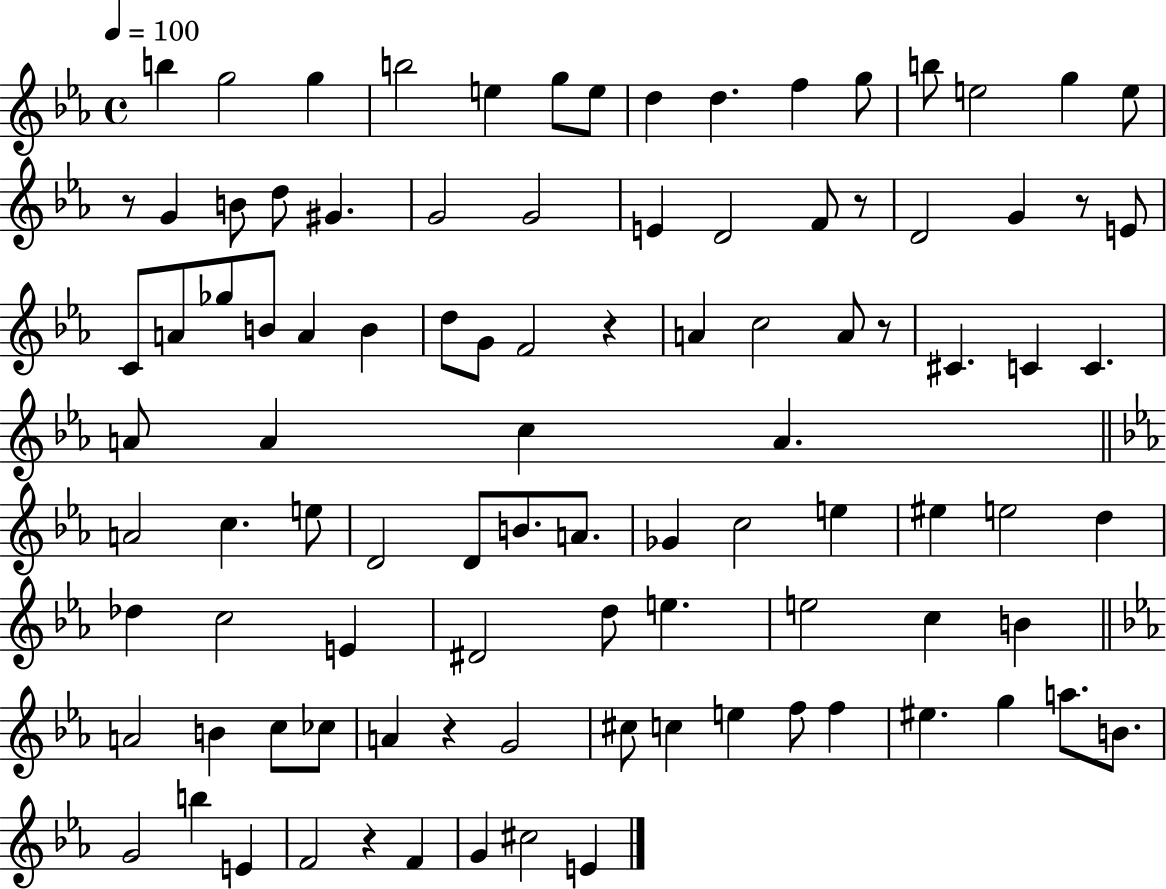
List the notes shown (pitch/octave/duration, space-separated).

B5/q G5/h G5/q B5/h E5/q G5/e E5/e D5/q D5/q. F5/q G5/e B5/e E5/h G5/q E5/e R/e G4/q B4/e D5/e G#4/q. G4/h G4/h E4/q D4/h F4/e R/e D4/h G4/q R/e E4/e C4/e A4/e Gb5/e B4/e A4/q B4/q D5/e G4/e F4/h R/q A4/q C5/h A4/e R/e C#4/q. C4/q C4/q. A4/e A4/q C5/q A4/q. A4/h C5/q. E5/e D4/h D4/e B4/e. A4/e. Gb4/q C5/h E5/q E#5/q E5/h D5/q Db5/q C5/h E4/q D#4/h D5/e E5/q. E5/h C5/q B4/q A4/h B4/q C5/e Cb5/e A4/q R/q G4/h C#5/e C5/q E5/q F5/e F5/q E#5/q. G5/q A5/e. B4/e. G4/h B5/q E4/q F4/h R/q F4/q G4/q C#5/h E4/q